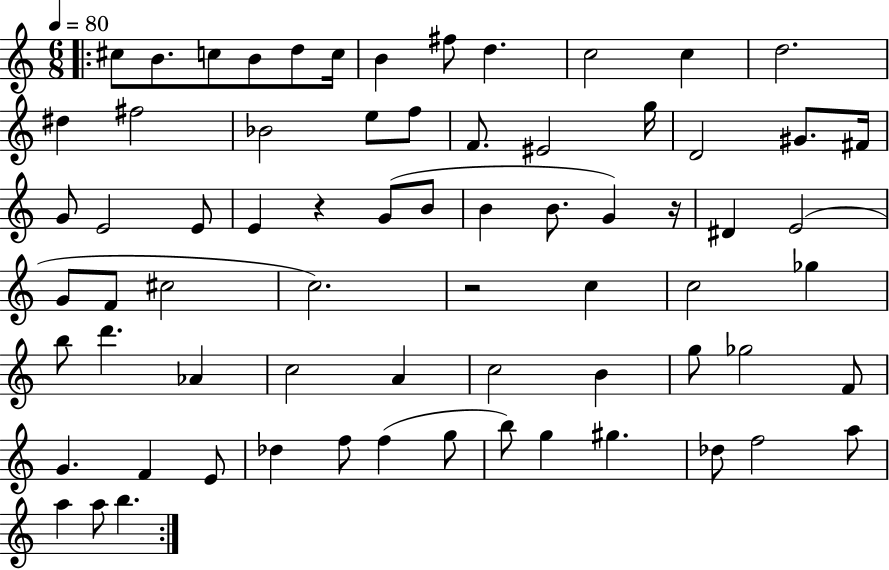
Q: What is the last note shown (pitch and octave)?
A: B5